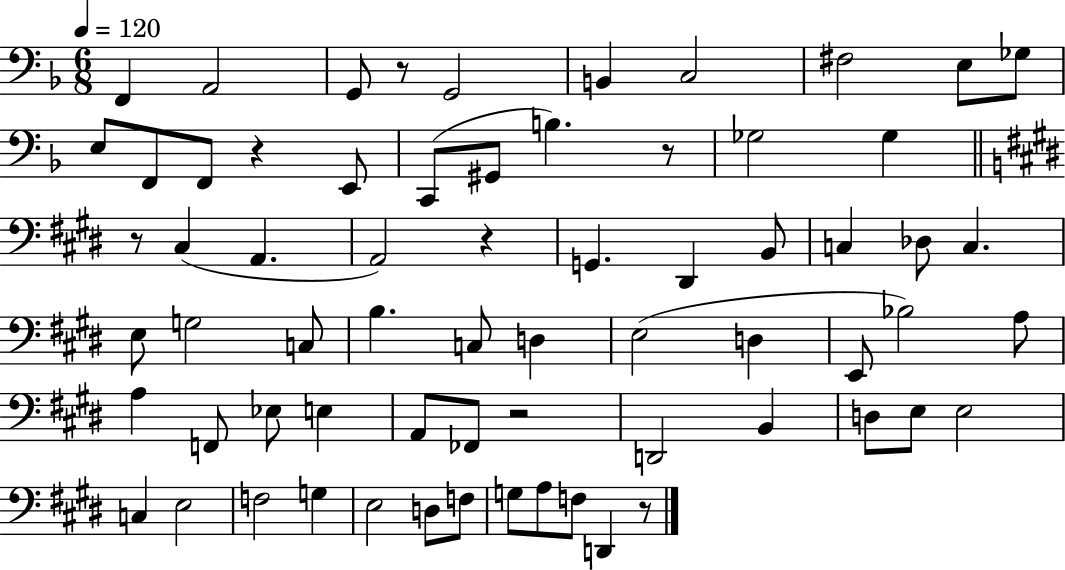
{
  \clef bass
  \numericTimeSignature
  \time 6/8
  \key f \major
  \tempo 4 = 120
  f,4 a,2 | g,8 r8 g,2 | b,4 c2 | fis2 e8 ges8 | \break e8 f,8 f,8 r4 e,8 | c,8( gis,8 b4.) r8 | ges2 ges4 | \bar "||" \break \key e \major r8 cis4( a,4. | a,2) r4 | g,4. dis,4 b,8 | c4 des8 c4. | \break e8 g2 c8 | b4. c8 d4 | e2( d4 | e,8 bes2) a8 | \break a4 f,8 ees8 e4 | a,8 fes,8 r2 | d,2 b,4 | d8 e8 e2 | \break c4 e2 | f2 g4 | e2 d8 f8 | g8 a8 f8 d,4 r8 | \break \bar "|."
}